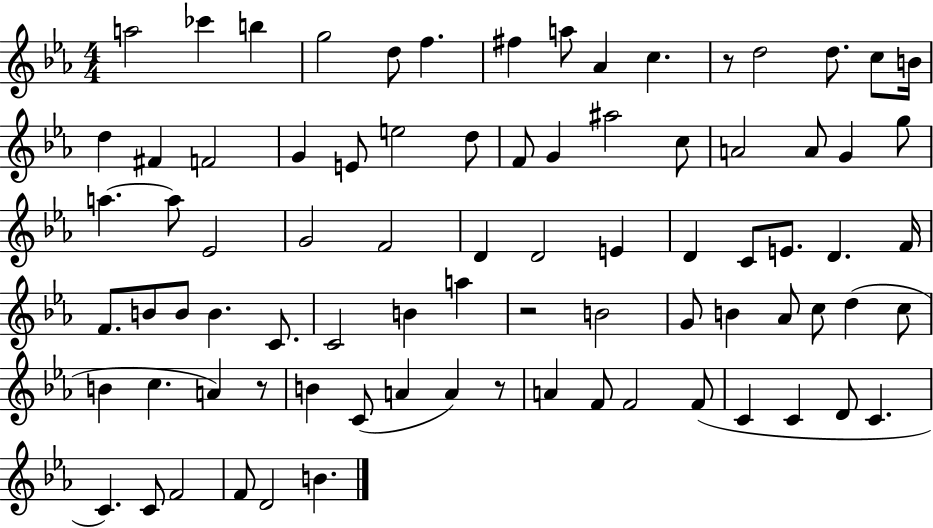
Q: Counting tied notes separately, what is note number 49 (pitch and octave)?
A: B4